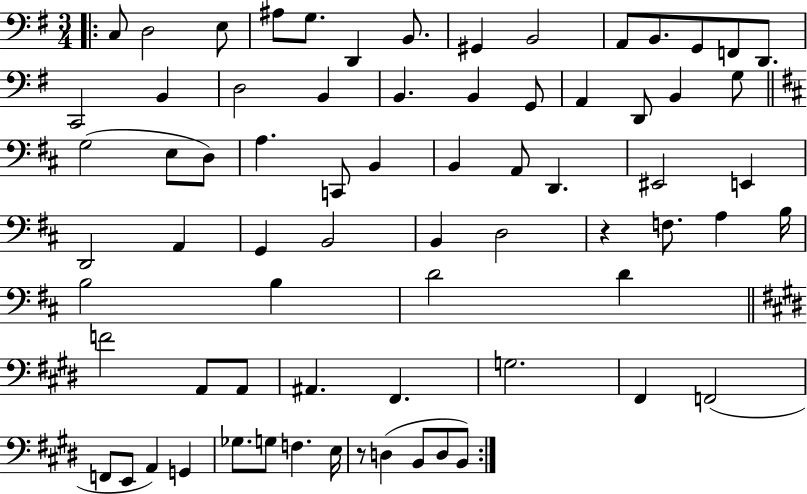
X:1
T:
M:3/4
L:1/8
K:G clef=bass
|: C, D,4 E, | ^A, G,3/2 D,,2 B,,3/2 | ^G,,2 B,,4 | A,, B,,3/2 G,, =F,, D,,3/2 |
C,,4 B,,2 | D,4 B,,2 | B,,3 B,,2 G,, | A,,2 D,, B,,2 G, ||
K:Bm clef=bass
(G,4 E, D,) | A,3 =C,, B,,2 | B,,2 A,, D,,3 | ^E,,4 =E,,2 |
D,,4 A,,2 | G,,2 B,,4 | B,,2 D,4 | z2 =F,3/2 A,2 B,/2 |
B,4 B,2 | D4 D2 ||
K:E clef=bass
=F4 A,, A,, | ^A,,3 F,,3 | =G,6 | F,,2 (=F,,4 |
=F,, E,, A,,2) =G,,2 | _G,3/2 =G, =F,3 E,/2 | z (=D,2 B,, =D, B,,) :|